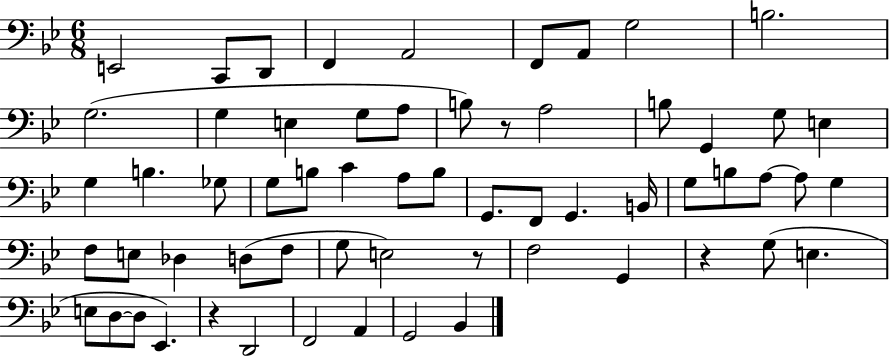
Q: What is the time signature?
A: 6/8